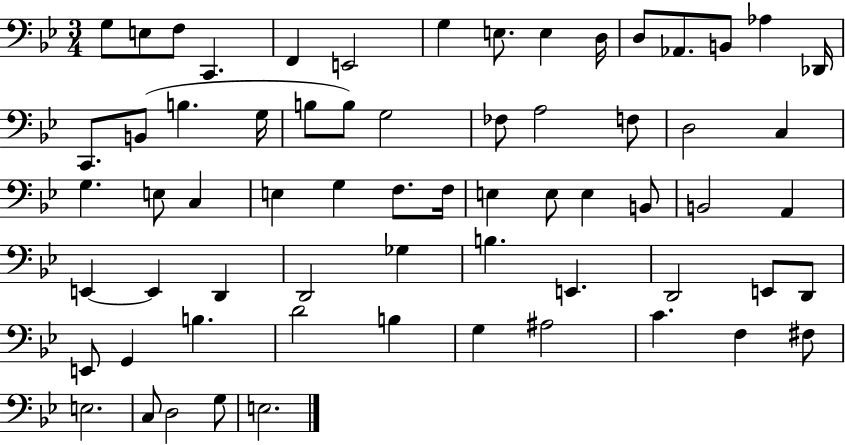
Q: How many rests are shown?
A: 0